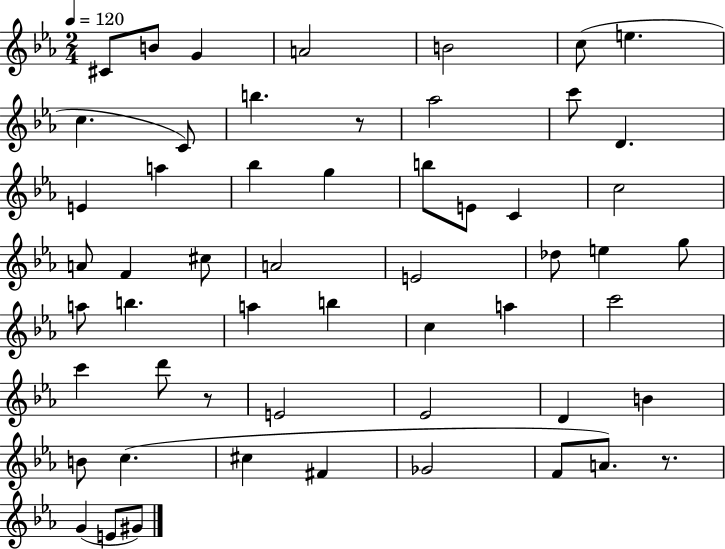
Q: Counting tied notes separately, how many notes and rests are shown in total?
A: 55